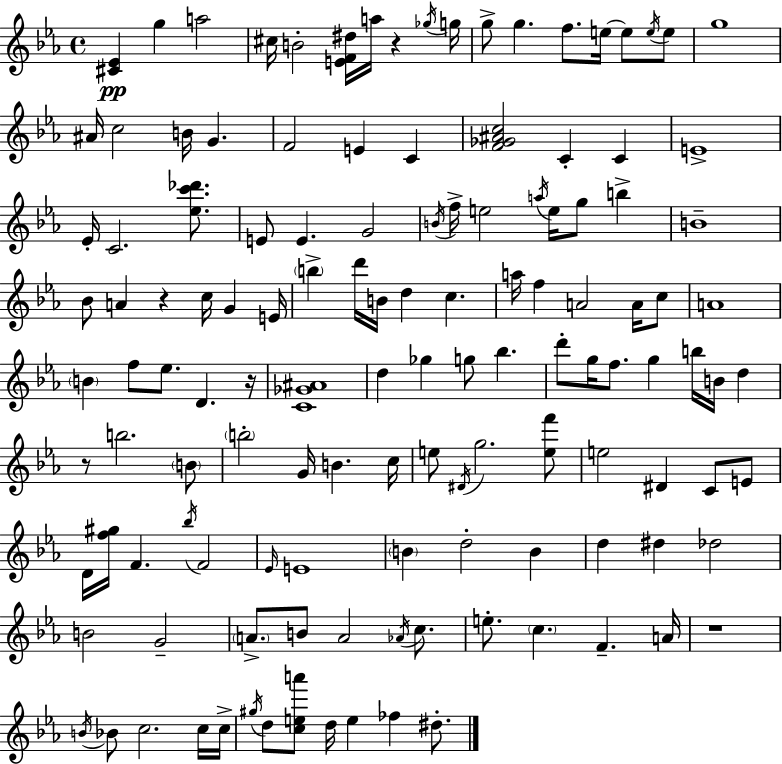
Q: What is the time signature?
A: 4/4